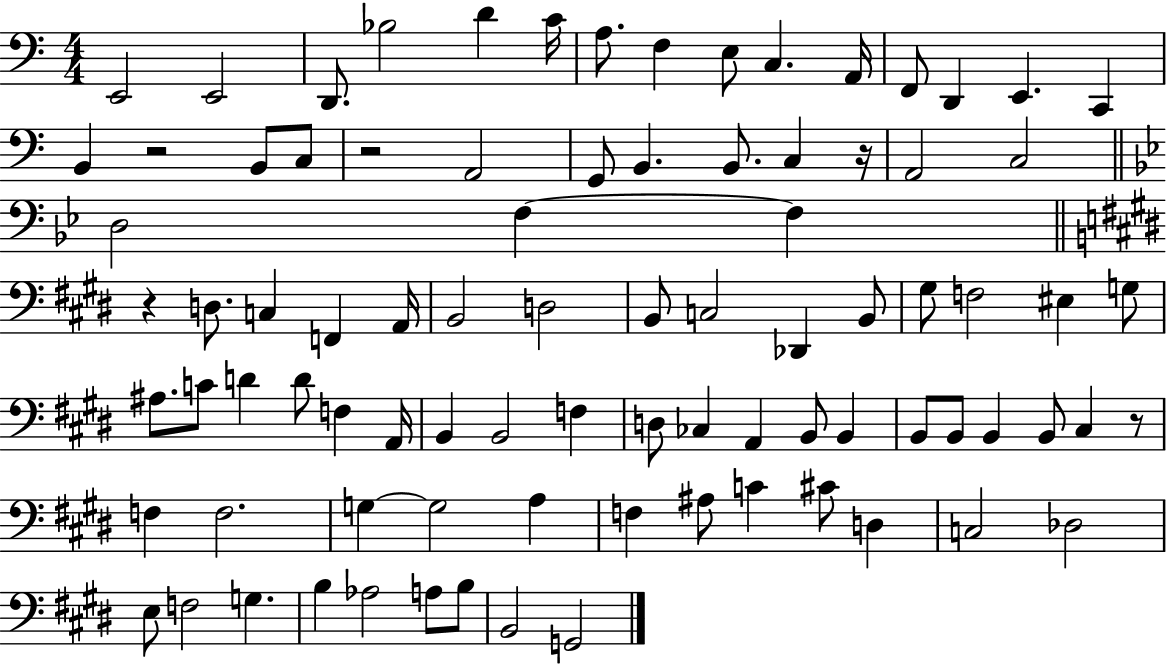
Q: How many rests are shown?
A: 5